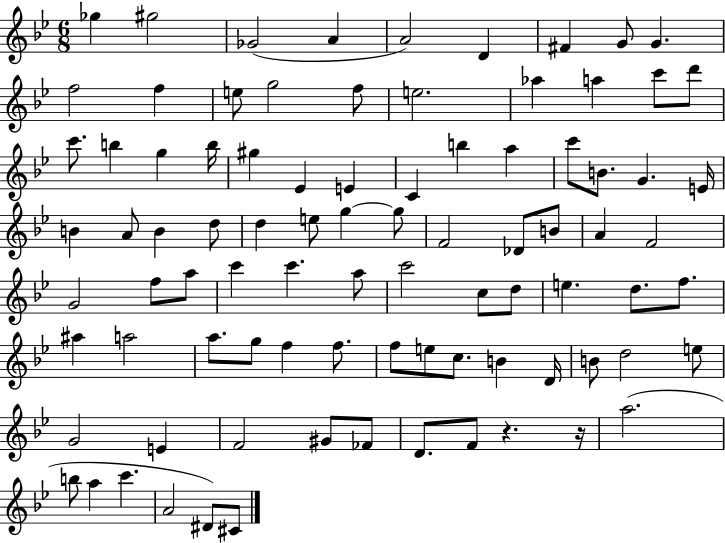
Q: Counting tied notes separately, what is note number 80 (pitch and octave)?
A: A5